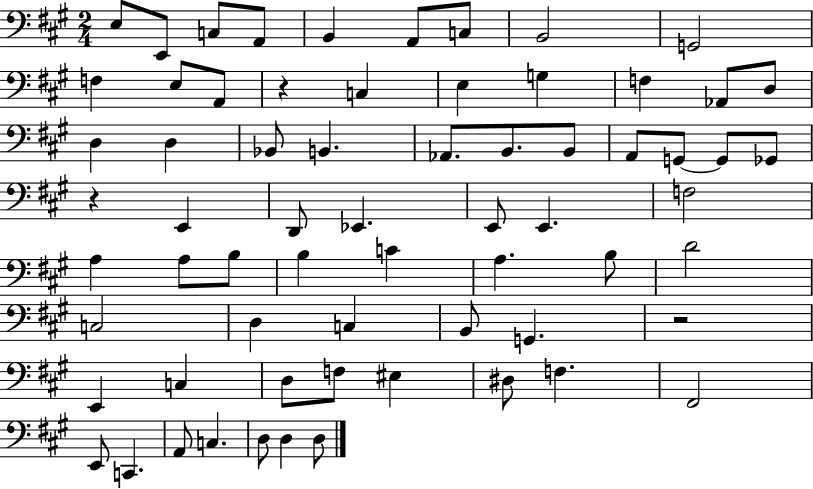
X:1
T:
M:2/4
L:1/8
K:A clef=bass
E, E,, =C, A,, | B,,2 A,, =C, | B,,4 | =G,,4 |
=F,2 E, A,, | z2 =C,2 | E,2 =G,2 | =F,2 _A,, D, |
D,2 D,2 | _B,, =B,,3 | _A,,3/2 B,,3/2 B,, | A,, =G,,- =G,, _G,, |
z2 E,,2 | D,, _E,,3 | E,, E,,3 | =F,4 |
A,2 A, B, | B,2 =C2 | A,3 B, | D4 |
=C,4 | D,2 =C,2 | B,, =G,,3 | z4 |
E,,2 =C,2 | D, =F, ^E,2 | ^D, =F,3 | F,,4 |
E,, =C,,3 | A,, =C,3 | D, D,2 D, |]